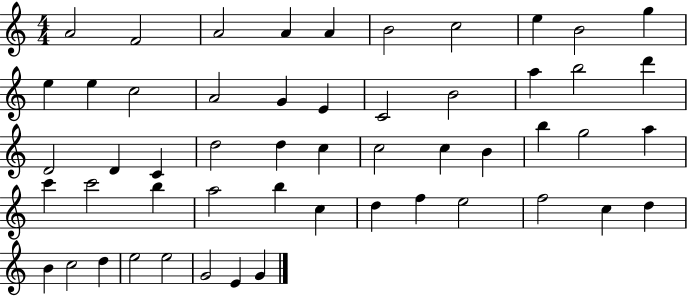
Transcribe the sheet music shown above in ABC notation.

X:1
T:
M:4/4
L:1/8
K:C
A4 F4 | A4 A2 A2 | B4 c4 | e2 B4 g2 |
e2 e2 c4 | A4 G2 E2 | C4 B4 | a2 b4 d'2 |
D4 D2 C2 | d4 d2 c2 | c4 c2 B2 | b2 g4 a2 |
c'2 c'4 b2 | a4 b2 c2 | d2 f2 e4 | f4 c2 d2 |
B2 c4 d2 | e4 e4 | G4 E2 G2 |]